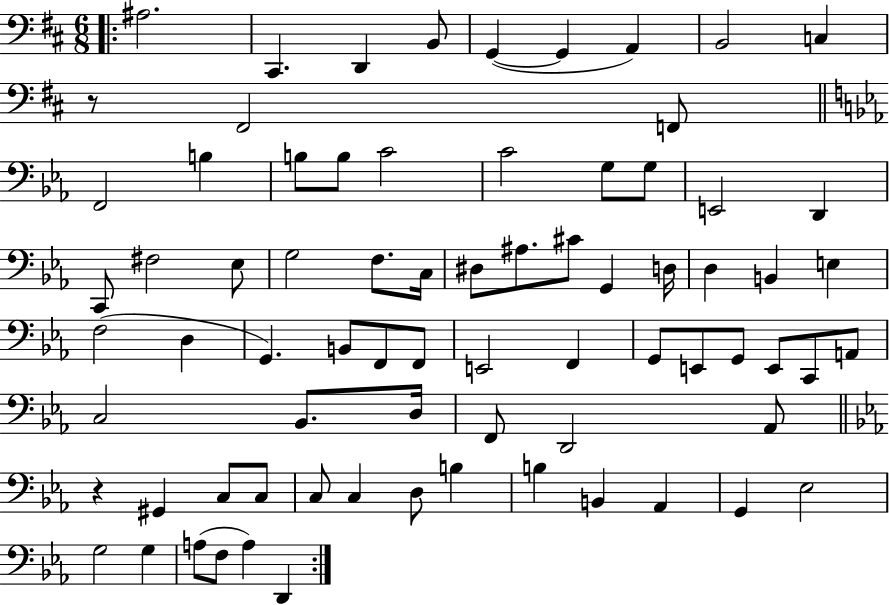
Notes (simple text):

A#3/h. C#2/q. D2/q B2/e G2/q G2/q A2/q B2/h C3/q R/e F#2/h F2/e F2/h B3/q B3/e B3/e C4/h C4/h G3/e G3/e E2/h D2/q C2/e F#3/h Eb3/e G3/h F3/e. C3/s D#3/e A#3/e. C#4/e G2/q D3/s D3/q B2/q E3/q F3/h D3/q G2/q. B2/e F2/e F2/e E2/h F2/q G2/e E2/e G2/e E2/e C2/e A2/e C3/h Bb2/e. D3/s F2/e D2/h Ab2/e R/q G#2/q C3/e C3/e C3/e C3/q D3/e B3/q B3/q B2/q Ab2/q G2/q Eb3/h G3/h G3/q A3/e F3/e A3/q D2/q